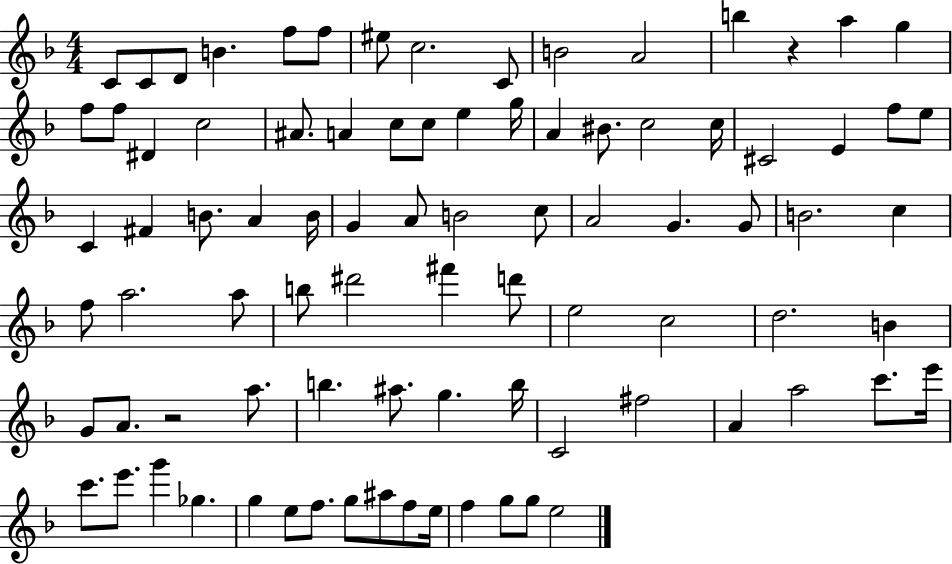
X:1
T:
M:4/4
L:1/8
K:F
C C D =B3 f f | ^e c6 C | =B4 A4 | =b2 z2 a2 g2 |
f f ^D2 c4 | ^A3/2 =A2 c c e2 g/2 | A2 ^B3/2 c4 c/2 | ^C4 E2 f e |
C2 ^F2 =B3/2 A2 =B/2 | G2 A =B4 c | A4 G3 G | =B6 c2 |
f a6 a | =b ^d'4 ^f'2 =d' | e4 c4 | d6 =B2 |
G A3/2 z4 a3/2 | =b3 ^a3/2 g3 =b/2 | C4 ^f4 | A2 a4 c'3/2 e'/2 |
c'3/2 e'3/2 g'2 _g3 | g2 e f3/2 g ^a f e/2 | f2 g g e4 |]